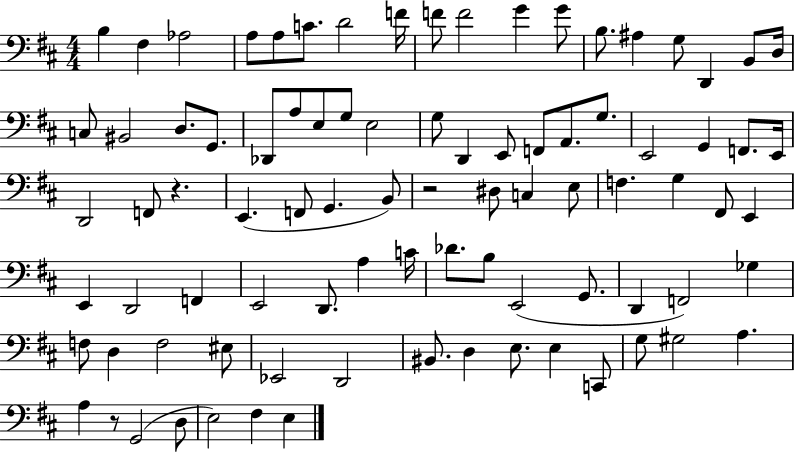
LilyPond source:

{
  \clef bass
  \numericTimeSignature
  \time 4/4
  \key d \major
  b4 fis4 aes2 | a8 a8 c'8. d'2 f'16 | f'8 f'2 g'4 g'8 | b8. ais4 g8 d,4 b,8 d16 | \break c8 bis,2 d8. g,8. | des,8 a8 e8 g8 e2 | g8 d,4 e,8 f,8 a,8. g8. | e,2 g,4 f,8. e,16 | \break d,2 f,8 r4. | e,4.( f,8 g,4. b,8) | r2 dis8 c4 e8 | f4. g4 fis,8 e,4 | \break e,4 d,2 f,4 | e,2 d,8. a4 c'16 | des'8. b8 e,2( g,8. | d,4 f,2) ges4 | \break f8 d4 f2 eis8 | ees,2 d,2 | bis,8. d4 e8. e4 c,8 | g8 gis2 a4. | \break a4 r8 g,2( d8 | e2) fis4 e4 | \bar "|."
}